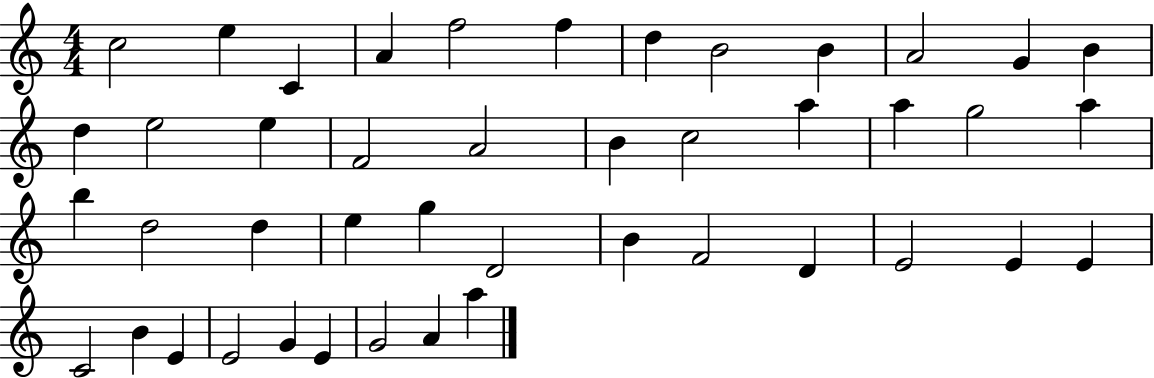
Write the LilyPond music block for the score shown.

{
  \clef treble
  \numericTimeSignature
  \time 4/4
  \key c \major
  c''2 e''4 c'4 | a'4 f''2 f''4 | d''4 b'2 b'4 | a'2 g'4 b'4 | \break d''4 e''2 e''4 | f'2 a'2 | b'4 c''2 a''4 | a''4 g''2 a''4 | \break b''4 d''2 d''4 | e''4 g''4 d'2 | b'4 f'2 d'4 | e'2 e'4 e'4 | \break c'2 b'4 e'4 | e'2 g'4 e'4 | g'2 a'4 a''4 | \bar "|."
}